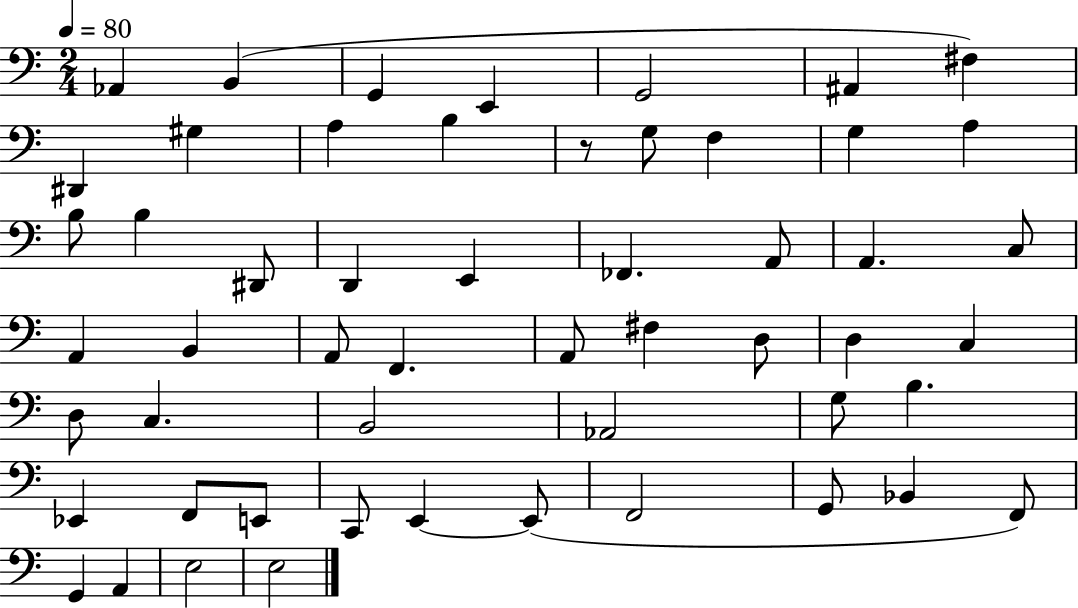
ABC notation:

X:1
T:
M:2/4
L:1/8
Q:1/4=80
K:C clef=bass
_A,,2 (B,,2 | G,,2 E,,2 | G,,4 | ^A,,2 ^F,2) |
^D,,2 ^G,2 | A,2 B,2 | z G, F,2 | G,2 A,2 |
B, B,2 ^D,, | D,,2 E,,2 | _F,,3 A,, | A,,3 C, |
A,,2 B,,2 | A,, F,,3 | A,, ^F,2 D, | D,2 C,2 |
D, C,3 | B,,4 | _A,,4 | G, B,3 |
_E,,2 F,, =E,, | C,, E,,2- (E,, | F,,4 | G,, _B,,2 F,,) |
G,,2 A,,2 | E,4 | E,4 |]